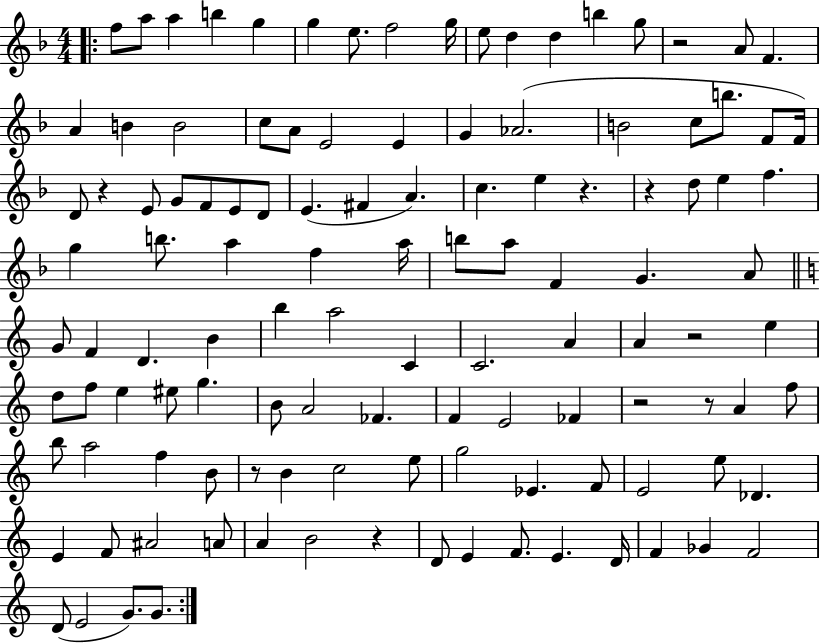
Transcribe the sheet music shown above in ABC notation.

X:1
T:
M:4/4
L:1/8
K:F
|: f a a2 =b2 g2 | g2 e3/2 f4 g/2 | e d2 d2 =b2 g | z4 A F3 |
A2 =B2 =B4 | c A E4 E2 | G2 (_A6 | =B4 c =b3/2 F F/2) |
D z2 E G F E D | (E3 ^F2 A3) | c3 e2 z3 | z2 d e2 f3 |
g2 =b3/2 a2 f2 a/2 | =b a F2 G3 A ||
K:Am
G F2 D3 B2 | b2 a4 C2 | C6 A2 | A2 z4 e2 |
d f e2 ^e g3 | B A4 _F3 | F2 E4 _F2 | z4 z A2 f |
b a4 f2 B | z B2 c4 e | g4 _E3 F | E4 e _D3 |
E2 F ^A4 =A | A2 B4 z2 | D E2 F3/2 E3 D/2 | F2 _G2 F4 |
(D E4 G3/2) G3/2 :|